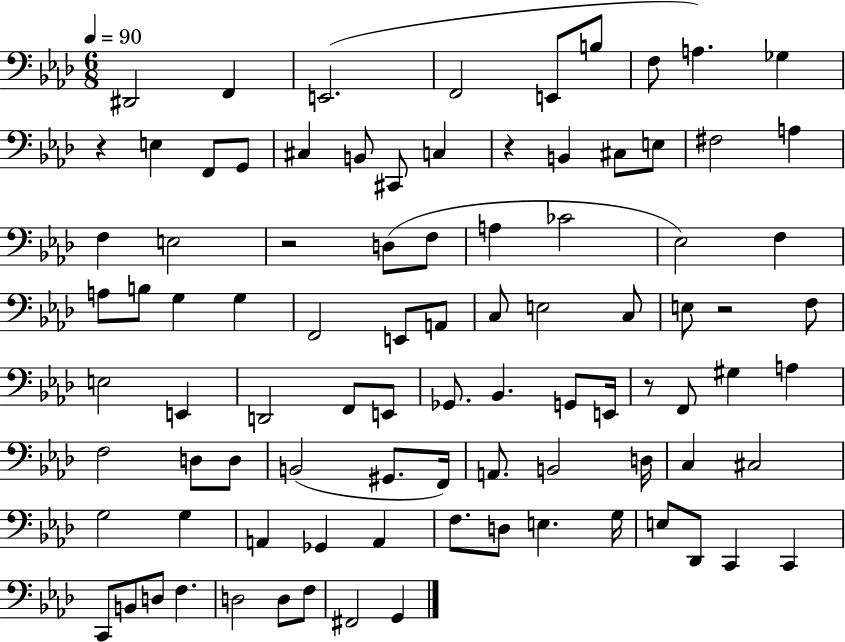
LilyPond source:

{
  \clef bass
  \numericTimeSignature
  \time 6/8
  \key aes \major
  \tempo 4 = 90
  dis,2 f,4 | e,2.( | f,2 e,8 b8 | f8 a4.) ges4 | \break r4 e4 f,8 g,8 | cis4 b,8 cis,8 c4 | r4 b,4 cis8 e8 | fis2 a4 | \break f4 e2 | r2 d8( f8 | a4 ces'2 | ees2) f4 | \break a8 b8 g4 g4 | f,2 e,8 a,8 | c8 e2 c8 | e8 r2 f8 | \break e2 e,4 | d,2 f,8 e,8 | ges,8. bes,4. g,8 e,16 | r8 f,8 gis4 a4 | \break f2 d8 d8 | b,2( gis,8. f,16) | a,8. b,2 d16 | c4 cis2 | \break g2 g4 | a,4 ges,4 a,4 | f8. d8 e4. g16 | e8 des,8 c,4 c,4 | \break c,8 b,8 d8 f4. | d2 d8 f8 | fis,2 g,4 | \bar "|."
}